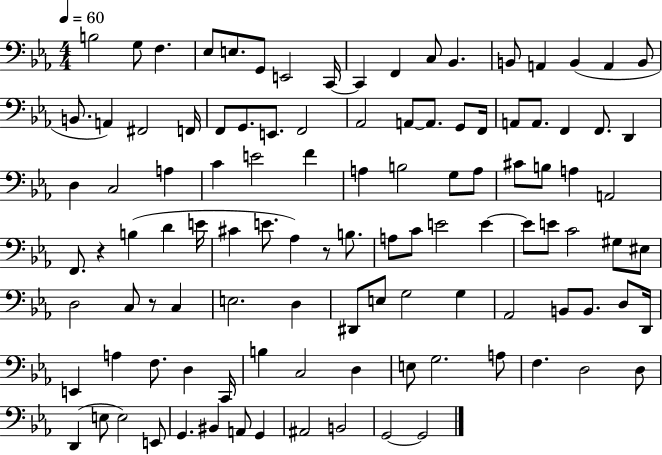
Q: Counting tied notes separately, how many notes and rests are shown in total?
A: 109